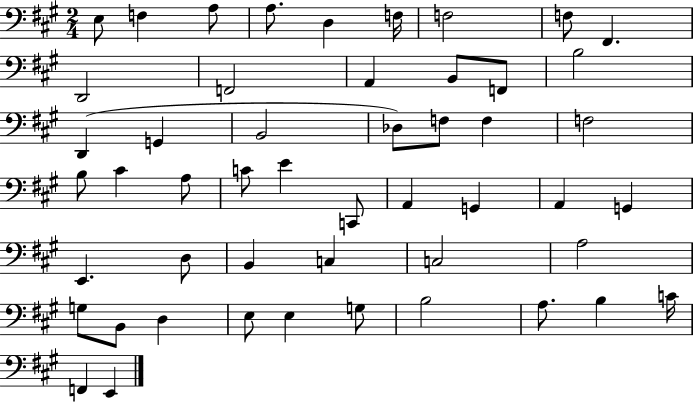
X:1
T:
M:2/4
L:1/8
K:A clef=bass
E, =F,2 A, | A,3/2 D,2 =F,/2 | =F,4 | =F, ^F,,3 |
D,,4 | =F,,4 | A,,2 B,, =F,, | B,4 |
(D,,2 =G,,2 | B,,4 | _D,) =F, =F,2 | =F,4 |
B, C2 A, | =C E2 =C,, | A,,2 =G,,2 | A,,2 =G,,2 |
E,,3 D, | B,,2 =C,2 | =C,4 | A,4 |
=G, B,, D,2 | E, E,2 =G, | B,4 | A,3/2 B,2 =C/2 |
=F,,2 E,,2 |]